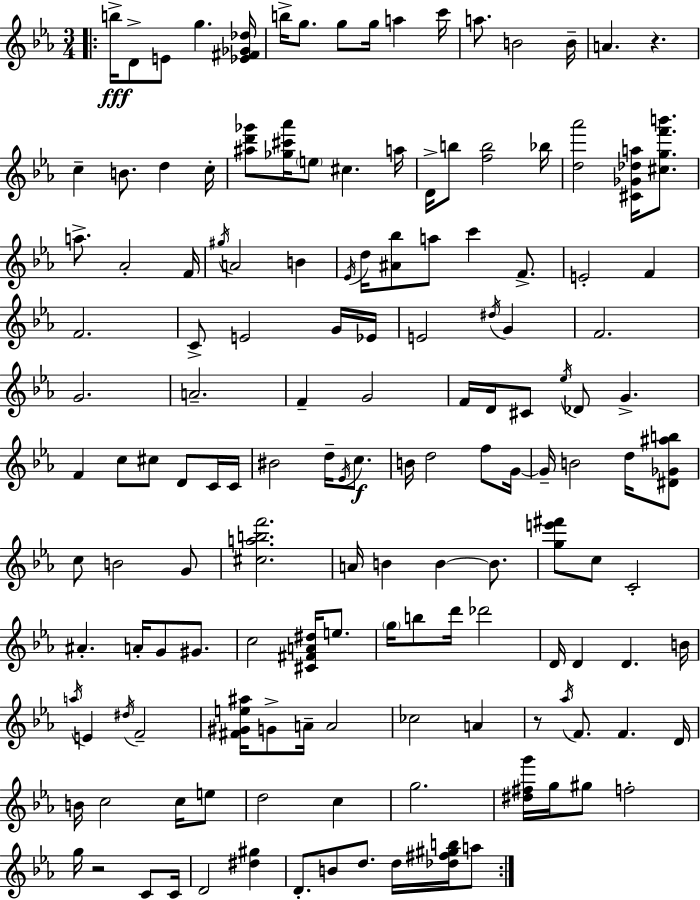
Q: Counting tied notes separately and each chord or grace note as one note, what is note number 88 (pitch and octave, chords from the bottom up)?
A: B4